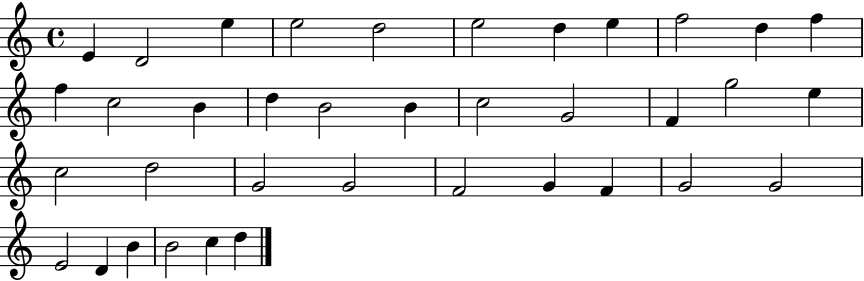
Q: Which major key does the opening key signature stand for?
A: C major